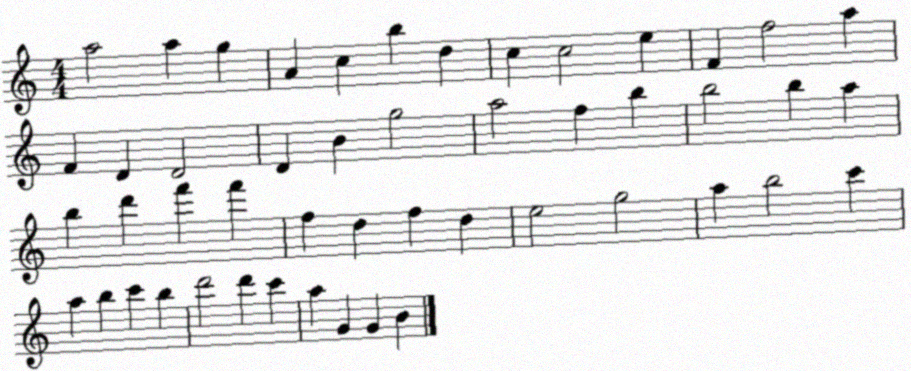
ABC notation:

X:1
T:
M:4/4
L:1/8
K:C
a4 a2 g2 | A2 c2 b2 d2 | c2 c4 e2 | F2 f4 a2 |
F2 D2 D4 | D2 B2 g4 | a4 f2 b2 | b4 b2 a2 |
b2 d'2 f'2 f'2 | f2 d2 f2 d2 | e4 g4 | a2 b4 c'2 |
a2 b2 c'2 b2 | d'4 d'2 c'2 | a2 G2 G2 B2 |]